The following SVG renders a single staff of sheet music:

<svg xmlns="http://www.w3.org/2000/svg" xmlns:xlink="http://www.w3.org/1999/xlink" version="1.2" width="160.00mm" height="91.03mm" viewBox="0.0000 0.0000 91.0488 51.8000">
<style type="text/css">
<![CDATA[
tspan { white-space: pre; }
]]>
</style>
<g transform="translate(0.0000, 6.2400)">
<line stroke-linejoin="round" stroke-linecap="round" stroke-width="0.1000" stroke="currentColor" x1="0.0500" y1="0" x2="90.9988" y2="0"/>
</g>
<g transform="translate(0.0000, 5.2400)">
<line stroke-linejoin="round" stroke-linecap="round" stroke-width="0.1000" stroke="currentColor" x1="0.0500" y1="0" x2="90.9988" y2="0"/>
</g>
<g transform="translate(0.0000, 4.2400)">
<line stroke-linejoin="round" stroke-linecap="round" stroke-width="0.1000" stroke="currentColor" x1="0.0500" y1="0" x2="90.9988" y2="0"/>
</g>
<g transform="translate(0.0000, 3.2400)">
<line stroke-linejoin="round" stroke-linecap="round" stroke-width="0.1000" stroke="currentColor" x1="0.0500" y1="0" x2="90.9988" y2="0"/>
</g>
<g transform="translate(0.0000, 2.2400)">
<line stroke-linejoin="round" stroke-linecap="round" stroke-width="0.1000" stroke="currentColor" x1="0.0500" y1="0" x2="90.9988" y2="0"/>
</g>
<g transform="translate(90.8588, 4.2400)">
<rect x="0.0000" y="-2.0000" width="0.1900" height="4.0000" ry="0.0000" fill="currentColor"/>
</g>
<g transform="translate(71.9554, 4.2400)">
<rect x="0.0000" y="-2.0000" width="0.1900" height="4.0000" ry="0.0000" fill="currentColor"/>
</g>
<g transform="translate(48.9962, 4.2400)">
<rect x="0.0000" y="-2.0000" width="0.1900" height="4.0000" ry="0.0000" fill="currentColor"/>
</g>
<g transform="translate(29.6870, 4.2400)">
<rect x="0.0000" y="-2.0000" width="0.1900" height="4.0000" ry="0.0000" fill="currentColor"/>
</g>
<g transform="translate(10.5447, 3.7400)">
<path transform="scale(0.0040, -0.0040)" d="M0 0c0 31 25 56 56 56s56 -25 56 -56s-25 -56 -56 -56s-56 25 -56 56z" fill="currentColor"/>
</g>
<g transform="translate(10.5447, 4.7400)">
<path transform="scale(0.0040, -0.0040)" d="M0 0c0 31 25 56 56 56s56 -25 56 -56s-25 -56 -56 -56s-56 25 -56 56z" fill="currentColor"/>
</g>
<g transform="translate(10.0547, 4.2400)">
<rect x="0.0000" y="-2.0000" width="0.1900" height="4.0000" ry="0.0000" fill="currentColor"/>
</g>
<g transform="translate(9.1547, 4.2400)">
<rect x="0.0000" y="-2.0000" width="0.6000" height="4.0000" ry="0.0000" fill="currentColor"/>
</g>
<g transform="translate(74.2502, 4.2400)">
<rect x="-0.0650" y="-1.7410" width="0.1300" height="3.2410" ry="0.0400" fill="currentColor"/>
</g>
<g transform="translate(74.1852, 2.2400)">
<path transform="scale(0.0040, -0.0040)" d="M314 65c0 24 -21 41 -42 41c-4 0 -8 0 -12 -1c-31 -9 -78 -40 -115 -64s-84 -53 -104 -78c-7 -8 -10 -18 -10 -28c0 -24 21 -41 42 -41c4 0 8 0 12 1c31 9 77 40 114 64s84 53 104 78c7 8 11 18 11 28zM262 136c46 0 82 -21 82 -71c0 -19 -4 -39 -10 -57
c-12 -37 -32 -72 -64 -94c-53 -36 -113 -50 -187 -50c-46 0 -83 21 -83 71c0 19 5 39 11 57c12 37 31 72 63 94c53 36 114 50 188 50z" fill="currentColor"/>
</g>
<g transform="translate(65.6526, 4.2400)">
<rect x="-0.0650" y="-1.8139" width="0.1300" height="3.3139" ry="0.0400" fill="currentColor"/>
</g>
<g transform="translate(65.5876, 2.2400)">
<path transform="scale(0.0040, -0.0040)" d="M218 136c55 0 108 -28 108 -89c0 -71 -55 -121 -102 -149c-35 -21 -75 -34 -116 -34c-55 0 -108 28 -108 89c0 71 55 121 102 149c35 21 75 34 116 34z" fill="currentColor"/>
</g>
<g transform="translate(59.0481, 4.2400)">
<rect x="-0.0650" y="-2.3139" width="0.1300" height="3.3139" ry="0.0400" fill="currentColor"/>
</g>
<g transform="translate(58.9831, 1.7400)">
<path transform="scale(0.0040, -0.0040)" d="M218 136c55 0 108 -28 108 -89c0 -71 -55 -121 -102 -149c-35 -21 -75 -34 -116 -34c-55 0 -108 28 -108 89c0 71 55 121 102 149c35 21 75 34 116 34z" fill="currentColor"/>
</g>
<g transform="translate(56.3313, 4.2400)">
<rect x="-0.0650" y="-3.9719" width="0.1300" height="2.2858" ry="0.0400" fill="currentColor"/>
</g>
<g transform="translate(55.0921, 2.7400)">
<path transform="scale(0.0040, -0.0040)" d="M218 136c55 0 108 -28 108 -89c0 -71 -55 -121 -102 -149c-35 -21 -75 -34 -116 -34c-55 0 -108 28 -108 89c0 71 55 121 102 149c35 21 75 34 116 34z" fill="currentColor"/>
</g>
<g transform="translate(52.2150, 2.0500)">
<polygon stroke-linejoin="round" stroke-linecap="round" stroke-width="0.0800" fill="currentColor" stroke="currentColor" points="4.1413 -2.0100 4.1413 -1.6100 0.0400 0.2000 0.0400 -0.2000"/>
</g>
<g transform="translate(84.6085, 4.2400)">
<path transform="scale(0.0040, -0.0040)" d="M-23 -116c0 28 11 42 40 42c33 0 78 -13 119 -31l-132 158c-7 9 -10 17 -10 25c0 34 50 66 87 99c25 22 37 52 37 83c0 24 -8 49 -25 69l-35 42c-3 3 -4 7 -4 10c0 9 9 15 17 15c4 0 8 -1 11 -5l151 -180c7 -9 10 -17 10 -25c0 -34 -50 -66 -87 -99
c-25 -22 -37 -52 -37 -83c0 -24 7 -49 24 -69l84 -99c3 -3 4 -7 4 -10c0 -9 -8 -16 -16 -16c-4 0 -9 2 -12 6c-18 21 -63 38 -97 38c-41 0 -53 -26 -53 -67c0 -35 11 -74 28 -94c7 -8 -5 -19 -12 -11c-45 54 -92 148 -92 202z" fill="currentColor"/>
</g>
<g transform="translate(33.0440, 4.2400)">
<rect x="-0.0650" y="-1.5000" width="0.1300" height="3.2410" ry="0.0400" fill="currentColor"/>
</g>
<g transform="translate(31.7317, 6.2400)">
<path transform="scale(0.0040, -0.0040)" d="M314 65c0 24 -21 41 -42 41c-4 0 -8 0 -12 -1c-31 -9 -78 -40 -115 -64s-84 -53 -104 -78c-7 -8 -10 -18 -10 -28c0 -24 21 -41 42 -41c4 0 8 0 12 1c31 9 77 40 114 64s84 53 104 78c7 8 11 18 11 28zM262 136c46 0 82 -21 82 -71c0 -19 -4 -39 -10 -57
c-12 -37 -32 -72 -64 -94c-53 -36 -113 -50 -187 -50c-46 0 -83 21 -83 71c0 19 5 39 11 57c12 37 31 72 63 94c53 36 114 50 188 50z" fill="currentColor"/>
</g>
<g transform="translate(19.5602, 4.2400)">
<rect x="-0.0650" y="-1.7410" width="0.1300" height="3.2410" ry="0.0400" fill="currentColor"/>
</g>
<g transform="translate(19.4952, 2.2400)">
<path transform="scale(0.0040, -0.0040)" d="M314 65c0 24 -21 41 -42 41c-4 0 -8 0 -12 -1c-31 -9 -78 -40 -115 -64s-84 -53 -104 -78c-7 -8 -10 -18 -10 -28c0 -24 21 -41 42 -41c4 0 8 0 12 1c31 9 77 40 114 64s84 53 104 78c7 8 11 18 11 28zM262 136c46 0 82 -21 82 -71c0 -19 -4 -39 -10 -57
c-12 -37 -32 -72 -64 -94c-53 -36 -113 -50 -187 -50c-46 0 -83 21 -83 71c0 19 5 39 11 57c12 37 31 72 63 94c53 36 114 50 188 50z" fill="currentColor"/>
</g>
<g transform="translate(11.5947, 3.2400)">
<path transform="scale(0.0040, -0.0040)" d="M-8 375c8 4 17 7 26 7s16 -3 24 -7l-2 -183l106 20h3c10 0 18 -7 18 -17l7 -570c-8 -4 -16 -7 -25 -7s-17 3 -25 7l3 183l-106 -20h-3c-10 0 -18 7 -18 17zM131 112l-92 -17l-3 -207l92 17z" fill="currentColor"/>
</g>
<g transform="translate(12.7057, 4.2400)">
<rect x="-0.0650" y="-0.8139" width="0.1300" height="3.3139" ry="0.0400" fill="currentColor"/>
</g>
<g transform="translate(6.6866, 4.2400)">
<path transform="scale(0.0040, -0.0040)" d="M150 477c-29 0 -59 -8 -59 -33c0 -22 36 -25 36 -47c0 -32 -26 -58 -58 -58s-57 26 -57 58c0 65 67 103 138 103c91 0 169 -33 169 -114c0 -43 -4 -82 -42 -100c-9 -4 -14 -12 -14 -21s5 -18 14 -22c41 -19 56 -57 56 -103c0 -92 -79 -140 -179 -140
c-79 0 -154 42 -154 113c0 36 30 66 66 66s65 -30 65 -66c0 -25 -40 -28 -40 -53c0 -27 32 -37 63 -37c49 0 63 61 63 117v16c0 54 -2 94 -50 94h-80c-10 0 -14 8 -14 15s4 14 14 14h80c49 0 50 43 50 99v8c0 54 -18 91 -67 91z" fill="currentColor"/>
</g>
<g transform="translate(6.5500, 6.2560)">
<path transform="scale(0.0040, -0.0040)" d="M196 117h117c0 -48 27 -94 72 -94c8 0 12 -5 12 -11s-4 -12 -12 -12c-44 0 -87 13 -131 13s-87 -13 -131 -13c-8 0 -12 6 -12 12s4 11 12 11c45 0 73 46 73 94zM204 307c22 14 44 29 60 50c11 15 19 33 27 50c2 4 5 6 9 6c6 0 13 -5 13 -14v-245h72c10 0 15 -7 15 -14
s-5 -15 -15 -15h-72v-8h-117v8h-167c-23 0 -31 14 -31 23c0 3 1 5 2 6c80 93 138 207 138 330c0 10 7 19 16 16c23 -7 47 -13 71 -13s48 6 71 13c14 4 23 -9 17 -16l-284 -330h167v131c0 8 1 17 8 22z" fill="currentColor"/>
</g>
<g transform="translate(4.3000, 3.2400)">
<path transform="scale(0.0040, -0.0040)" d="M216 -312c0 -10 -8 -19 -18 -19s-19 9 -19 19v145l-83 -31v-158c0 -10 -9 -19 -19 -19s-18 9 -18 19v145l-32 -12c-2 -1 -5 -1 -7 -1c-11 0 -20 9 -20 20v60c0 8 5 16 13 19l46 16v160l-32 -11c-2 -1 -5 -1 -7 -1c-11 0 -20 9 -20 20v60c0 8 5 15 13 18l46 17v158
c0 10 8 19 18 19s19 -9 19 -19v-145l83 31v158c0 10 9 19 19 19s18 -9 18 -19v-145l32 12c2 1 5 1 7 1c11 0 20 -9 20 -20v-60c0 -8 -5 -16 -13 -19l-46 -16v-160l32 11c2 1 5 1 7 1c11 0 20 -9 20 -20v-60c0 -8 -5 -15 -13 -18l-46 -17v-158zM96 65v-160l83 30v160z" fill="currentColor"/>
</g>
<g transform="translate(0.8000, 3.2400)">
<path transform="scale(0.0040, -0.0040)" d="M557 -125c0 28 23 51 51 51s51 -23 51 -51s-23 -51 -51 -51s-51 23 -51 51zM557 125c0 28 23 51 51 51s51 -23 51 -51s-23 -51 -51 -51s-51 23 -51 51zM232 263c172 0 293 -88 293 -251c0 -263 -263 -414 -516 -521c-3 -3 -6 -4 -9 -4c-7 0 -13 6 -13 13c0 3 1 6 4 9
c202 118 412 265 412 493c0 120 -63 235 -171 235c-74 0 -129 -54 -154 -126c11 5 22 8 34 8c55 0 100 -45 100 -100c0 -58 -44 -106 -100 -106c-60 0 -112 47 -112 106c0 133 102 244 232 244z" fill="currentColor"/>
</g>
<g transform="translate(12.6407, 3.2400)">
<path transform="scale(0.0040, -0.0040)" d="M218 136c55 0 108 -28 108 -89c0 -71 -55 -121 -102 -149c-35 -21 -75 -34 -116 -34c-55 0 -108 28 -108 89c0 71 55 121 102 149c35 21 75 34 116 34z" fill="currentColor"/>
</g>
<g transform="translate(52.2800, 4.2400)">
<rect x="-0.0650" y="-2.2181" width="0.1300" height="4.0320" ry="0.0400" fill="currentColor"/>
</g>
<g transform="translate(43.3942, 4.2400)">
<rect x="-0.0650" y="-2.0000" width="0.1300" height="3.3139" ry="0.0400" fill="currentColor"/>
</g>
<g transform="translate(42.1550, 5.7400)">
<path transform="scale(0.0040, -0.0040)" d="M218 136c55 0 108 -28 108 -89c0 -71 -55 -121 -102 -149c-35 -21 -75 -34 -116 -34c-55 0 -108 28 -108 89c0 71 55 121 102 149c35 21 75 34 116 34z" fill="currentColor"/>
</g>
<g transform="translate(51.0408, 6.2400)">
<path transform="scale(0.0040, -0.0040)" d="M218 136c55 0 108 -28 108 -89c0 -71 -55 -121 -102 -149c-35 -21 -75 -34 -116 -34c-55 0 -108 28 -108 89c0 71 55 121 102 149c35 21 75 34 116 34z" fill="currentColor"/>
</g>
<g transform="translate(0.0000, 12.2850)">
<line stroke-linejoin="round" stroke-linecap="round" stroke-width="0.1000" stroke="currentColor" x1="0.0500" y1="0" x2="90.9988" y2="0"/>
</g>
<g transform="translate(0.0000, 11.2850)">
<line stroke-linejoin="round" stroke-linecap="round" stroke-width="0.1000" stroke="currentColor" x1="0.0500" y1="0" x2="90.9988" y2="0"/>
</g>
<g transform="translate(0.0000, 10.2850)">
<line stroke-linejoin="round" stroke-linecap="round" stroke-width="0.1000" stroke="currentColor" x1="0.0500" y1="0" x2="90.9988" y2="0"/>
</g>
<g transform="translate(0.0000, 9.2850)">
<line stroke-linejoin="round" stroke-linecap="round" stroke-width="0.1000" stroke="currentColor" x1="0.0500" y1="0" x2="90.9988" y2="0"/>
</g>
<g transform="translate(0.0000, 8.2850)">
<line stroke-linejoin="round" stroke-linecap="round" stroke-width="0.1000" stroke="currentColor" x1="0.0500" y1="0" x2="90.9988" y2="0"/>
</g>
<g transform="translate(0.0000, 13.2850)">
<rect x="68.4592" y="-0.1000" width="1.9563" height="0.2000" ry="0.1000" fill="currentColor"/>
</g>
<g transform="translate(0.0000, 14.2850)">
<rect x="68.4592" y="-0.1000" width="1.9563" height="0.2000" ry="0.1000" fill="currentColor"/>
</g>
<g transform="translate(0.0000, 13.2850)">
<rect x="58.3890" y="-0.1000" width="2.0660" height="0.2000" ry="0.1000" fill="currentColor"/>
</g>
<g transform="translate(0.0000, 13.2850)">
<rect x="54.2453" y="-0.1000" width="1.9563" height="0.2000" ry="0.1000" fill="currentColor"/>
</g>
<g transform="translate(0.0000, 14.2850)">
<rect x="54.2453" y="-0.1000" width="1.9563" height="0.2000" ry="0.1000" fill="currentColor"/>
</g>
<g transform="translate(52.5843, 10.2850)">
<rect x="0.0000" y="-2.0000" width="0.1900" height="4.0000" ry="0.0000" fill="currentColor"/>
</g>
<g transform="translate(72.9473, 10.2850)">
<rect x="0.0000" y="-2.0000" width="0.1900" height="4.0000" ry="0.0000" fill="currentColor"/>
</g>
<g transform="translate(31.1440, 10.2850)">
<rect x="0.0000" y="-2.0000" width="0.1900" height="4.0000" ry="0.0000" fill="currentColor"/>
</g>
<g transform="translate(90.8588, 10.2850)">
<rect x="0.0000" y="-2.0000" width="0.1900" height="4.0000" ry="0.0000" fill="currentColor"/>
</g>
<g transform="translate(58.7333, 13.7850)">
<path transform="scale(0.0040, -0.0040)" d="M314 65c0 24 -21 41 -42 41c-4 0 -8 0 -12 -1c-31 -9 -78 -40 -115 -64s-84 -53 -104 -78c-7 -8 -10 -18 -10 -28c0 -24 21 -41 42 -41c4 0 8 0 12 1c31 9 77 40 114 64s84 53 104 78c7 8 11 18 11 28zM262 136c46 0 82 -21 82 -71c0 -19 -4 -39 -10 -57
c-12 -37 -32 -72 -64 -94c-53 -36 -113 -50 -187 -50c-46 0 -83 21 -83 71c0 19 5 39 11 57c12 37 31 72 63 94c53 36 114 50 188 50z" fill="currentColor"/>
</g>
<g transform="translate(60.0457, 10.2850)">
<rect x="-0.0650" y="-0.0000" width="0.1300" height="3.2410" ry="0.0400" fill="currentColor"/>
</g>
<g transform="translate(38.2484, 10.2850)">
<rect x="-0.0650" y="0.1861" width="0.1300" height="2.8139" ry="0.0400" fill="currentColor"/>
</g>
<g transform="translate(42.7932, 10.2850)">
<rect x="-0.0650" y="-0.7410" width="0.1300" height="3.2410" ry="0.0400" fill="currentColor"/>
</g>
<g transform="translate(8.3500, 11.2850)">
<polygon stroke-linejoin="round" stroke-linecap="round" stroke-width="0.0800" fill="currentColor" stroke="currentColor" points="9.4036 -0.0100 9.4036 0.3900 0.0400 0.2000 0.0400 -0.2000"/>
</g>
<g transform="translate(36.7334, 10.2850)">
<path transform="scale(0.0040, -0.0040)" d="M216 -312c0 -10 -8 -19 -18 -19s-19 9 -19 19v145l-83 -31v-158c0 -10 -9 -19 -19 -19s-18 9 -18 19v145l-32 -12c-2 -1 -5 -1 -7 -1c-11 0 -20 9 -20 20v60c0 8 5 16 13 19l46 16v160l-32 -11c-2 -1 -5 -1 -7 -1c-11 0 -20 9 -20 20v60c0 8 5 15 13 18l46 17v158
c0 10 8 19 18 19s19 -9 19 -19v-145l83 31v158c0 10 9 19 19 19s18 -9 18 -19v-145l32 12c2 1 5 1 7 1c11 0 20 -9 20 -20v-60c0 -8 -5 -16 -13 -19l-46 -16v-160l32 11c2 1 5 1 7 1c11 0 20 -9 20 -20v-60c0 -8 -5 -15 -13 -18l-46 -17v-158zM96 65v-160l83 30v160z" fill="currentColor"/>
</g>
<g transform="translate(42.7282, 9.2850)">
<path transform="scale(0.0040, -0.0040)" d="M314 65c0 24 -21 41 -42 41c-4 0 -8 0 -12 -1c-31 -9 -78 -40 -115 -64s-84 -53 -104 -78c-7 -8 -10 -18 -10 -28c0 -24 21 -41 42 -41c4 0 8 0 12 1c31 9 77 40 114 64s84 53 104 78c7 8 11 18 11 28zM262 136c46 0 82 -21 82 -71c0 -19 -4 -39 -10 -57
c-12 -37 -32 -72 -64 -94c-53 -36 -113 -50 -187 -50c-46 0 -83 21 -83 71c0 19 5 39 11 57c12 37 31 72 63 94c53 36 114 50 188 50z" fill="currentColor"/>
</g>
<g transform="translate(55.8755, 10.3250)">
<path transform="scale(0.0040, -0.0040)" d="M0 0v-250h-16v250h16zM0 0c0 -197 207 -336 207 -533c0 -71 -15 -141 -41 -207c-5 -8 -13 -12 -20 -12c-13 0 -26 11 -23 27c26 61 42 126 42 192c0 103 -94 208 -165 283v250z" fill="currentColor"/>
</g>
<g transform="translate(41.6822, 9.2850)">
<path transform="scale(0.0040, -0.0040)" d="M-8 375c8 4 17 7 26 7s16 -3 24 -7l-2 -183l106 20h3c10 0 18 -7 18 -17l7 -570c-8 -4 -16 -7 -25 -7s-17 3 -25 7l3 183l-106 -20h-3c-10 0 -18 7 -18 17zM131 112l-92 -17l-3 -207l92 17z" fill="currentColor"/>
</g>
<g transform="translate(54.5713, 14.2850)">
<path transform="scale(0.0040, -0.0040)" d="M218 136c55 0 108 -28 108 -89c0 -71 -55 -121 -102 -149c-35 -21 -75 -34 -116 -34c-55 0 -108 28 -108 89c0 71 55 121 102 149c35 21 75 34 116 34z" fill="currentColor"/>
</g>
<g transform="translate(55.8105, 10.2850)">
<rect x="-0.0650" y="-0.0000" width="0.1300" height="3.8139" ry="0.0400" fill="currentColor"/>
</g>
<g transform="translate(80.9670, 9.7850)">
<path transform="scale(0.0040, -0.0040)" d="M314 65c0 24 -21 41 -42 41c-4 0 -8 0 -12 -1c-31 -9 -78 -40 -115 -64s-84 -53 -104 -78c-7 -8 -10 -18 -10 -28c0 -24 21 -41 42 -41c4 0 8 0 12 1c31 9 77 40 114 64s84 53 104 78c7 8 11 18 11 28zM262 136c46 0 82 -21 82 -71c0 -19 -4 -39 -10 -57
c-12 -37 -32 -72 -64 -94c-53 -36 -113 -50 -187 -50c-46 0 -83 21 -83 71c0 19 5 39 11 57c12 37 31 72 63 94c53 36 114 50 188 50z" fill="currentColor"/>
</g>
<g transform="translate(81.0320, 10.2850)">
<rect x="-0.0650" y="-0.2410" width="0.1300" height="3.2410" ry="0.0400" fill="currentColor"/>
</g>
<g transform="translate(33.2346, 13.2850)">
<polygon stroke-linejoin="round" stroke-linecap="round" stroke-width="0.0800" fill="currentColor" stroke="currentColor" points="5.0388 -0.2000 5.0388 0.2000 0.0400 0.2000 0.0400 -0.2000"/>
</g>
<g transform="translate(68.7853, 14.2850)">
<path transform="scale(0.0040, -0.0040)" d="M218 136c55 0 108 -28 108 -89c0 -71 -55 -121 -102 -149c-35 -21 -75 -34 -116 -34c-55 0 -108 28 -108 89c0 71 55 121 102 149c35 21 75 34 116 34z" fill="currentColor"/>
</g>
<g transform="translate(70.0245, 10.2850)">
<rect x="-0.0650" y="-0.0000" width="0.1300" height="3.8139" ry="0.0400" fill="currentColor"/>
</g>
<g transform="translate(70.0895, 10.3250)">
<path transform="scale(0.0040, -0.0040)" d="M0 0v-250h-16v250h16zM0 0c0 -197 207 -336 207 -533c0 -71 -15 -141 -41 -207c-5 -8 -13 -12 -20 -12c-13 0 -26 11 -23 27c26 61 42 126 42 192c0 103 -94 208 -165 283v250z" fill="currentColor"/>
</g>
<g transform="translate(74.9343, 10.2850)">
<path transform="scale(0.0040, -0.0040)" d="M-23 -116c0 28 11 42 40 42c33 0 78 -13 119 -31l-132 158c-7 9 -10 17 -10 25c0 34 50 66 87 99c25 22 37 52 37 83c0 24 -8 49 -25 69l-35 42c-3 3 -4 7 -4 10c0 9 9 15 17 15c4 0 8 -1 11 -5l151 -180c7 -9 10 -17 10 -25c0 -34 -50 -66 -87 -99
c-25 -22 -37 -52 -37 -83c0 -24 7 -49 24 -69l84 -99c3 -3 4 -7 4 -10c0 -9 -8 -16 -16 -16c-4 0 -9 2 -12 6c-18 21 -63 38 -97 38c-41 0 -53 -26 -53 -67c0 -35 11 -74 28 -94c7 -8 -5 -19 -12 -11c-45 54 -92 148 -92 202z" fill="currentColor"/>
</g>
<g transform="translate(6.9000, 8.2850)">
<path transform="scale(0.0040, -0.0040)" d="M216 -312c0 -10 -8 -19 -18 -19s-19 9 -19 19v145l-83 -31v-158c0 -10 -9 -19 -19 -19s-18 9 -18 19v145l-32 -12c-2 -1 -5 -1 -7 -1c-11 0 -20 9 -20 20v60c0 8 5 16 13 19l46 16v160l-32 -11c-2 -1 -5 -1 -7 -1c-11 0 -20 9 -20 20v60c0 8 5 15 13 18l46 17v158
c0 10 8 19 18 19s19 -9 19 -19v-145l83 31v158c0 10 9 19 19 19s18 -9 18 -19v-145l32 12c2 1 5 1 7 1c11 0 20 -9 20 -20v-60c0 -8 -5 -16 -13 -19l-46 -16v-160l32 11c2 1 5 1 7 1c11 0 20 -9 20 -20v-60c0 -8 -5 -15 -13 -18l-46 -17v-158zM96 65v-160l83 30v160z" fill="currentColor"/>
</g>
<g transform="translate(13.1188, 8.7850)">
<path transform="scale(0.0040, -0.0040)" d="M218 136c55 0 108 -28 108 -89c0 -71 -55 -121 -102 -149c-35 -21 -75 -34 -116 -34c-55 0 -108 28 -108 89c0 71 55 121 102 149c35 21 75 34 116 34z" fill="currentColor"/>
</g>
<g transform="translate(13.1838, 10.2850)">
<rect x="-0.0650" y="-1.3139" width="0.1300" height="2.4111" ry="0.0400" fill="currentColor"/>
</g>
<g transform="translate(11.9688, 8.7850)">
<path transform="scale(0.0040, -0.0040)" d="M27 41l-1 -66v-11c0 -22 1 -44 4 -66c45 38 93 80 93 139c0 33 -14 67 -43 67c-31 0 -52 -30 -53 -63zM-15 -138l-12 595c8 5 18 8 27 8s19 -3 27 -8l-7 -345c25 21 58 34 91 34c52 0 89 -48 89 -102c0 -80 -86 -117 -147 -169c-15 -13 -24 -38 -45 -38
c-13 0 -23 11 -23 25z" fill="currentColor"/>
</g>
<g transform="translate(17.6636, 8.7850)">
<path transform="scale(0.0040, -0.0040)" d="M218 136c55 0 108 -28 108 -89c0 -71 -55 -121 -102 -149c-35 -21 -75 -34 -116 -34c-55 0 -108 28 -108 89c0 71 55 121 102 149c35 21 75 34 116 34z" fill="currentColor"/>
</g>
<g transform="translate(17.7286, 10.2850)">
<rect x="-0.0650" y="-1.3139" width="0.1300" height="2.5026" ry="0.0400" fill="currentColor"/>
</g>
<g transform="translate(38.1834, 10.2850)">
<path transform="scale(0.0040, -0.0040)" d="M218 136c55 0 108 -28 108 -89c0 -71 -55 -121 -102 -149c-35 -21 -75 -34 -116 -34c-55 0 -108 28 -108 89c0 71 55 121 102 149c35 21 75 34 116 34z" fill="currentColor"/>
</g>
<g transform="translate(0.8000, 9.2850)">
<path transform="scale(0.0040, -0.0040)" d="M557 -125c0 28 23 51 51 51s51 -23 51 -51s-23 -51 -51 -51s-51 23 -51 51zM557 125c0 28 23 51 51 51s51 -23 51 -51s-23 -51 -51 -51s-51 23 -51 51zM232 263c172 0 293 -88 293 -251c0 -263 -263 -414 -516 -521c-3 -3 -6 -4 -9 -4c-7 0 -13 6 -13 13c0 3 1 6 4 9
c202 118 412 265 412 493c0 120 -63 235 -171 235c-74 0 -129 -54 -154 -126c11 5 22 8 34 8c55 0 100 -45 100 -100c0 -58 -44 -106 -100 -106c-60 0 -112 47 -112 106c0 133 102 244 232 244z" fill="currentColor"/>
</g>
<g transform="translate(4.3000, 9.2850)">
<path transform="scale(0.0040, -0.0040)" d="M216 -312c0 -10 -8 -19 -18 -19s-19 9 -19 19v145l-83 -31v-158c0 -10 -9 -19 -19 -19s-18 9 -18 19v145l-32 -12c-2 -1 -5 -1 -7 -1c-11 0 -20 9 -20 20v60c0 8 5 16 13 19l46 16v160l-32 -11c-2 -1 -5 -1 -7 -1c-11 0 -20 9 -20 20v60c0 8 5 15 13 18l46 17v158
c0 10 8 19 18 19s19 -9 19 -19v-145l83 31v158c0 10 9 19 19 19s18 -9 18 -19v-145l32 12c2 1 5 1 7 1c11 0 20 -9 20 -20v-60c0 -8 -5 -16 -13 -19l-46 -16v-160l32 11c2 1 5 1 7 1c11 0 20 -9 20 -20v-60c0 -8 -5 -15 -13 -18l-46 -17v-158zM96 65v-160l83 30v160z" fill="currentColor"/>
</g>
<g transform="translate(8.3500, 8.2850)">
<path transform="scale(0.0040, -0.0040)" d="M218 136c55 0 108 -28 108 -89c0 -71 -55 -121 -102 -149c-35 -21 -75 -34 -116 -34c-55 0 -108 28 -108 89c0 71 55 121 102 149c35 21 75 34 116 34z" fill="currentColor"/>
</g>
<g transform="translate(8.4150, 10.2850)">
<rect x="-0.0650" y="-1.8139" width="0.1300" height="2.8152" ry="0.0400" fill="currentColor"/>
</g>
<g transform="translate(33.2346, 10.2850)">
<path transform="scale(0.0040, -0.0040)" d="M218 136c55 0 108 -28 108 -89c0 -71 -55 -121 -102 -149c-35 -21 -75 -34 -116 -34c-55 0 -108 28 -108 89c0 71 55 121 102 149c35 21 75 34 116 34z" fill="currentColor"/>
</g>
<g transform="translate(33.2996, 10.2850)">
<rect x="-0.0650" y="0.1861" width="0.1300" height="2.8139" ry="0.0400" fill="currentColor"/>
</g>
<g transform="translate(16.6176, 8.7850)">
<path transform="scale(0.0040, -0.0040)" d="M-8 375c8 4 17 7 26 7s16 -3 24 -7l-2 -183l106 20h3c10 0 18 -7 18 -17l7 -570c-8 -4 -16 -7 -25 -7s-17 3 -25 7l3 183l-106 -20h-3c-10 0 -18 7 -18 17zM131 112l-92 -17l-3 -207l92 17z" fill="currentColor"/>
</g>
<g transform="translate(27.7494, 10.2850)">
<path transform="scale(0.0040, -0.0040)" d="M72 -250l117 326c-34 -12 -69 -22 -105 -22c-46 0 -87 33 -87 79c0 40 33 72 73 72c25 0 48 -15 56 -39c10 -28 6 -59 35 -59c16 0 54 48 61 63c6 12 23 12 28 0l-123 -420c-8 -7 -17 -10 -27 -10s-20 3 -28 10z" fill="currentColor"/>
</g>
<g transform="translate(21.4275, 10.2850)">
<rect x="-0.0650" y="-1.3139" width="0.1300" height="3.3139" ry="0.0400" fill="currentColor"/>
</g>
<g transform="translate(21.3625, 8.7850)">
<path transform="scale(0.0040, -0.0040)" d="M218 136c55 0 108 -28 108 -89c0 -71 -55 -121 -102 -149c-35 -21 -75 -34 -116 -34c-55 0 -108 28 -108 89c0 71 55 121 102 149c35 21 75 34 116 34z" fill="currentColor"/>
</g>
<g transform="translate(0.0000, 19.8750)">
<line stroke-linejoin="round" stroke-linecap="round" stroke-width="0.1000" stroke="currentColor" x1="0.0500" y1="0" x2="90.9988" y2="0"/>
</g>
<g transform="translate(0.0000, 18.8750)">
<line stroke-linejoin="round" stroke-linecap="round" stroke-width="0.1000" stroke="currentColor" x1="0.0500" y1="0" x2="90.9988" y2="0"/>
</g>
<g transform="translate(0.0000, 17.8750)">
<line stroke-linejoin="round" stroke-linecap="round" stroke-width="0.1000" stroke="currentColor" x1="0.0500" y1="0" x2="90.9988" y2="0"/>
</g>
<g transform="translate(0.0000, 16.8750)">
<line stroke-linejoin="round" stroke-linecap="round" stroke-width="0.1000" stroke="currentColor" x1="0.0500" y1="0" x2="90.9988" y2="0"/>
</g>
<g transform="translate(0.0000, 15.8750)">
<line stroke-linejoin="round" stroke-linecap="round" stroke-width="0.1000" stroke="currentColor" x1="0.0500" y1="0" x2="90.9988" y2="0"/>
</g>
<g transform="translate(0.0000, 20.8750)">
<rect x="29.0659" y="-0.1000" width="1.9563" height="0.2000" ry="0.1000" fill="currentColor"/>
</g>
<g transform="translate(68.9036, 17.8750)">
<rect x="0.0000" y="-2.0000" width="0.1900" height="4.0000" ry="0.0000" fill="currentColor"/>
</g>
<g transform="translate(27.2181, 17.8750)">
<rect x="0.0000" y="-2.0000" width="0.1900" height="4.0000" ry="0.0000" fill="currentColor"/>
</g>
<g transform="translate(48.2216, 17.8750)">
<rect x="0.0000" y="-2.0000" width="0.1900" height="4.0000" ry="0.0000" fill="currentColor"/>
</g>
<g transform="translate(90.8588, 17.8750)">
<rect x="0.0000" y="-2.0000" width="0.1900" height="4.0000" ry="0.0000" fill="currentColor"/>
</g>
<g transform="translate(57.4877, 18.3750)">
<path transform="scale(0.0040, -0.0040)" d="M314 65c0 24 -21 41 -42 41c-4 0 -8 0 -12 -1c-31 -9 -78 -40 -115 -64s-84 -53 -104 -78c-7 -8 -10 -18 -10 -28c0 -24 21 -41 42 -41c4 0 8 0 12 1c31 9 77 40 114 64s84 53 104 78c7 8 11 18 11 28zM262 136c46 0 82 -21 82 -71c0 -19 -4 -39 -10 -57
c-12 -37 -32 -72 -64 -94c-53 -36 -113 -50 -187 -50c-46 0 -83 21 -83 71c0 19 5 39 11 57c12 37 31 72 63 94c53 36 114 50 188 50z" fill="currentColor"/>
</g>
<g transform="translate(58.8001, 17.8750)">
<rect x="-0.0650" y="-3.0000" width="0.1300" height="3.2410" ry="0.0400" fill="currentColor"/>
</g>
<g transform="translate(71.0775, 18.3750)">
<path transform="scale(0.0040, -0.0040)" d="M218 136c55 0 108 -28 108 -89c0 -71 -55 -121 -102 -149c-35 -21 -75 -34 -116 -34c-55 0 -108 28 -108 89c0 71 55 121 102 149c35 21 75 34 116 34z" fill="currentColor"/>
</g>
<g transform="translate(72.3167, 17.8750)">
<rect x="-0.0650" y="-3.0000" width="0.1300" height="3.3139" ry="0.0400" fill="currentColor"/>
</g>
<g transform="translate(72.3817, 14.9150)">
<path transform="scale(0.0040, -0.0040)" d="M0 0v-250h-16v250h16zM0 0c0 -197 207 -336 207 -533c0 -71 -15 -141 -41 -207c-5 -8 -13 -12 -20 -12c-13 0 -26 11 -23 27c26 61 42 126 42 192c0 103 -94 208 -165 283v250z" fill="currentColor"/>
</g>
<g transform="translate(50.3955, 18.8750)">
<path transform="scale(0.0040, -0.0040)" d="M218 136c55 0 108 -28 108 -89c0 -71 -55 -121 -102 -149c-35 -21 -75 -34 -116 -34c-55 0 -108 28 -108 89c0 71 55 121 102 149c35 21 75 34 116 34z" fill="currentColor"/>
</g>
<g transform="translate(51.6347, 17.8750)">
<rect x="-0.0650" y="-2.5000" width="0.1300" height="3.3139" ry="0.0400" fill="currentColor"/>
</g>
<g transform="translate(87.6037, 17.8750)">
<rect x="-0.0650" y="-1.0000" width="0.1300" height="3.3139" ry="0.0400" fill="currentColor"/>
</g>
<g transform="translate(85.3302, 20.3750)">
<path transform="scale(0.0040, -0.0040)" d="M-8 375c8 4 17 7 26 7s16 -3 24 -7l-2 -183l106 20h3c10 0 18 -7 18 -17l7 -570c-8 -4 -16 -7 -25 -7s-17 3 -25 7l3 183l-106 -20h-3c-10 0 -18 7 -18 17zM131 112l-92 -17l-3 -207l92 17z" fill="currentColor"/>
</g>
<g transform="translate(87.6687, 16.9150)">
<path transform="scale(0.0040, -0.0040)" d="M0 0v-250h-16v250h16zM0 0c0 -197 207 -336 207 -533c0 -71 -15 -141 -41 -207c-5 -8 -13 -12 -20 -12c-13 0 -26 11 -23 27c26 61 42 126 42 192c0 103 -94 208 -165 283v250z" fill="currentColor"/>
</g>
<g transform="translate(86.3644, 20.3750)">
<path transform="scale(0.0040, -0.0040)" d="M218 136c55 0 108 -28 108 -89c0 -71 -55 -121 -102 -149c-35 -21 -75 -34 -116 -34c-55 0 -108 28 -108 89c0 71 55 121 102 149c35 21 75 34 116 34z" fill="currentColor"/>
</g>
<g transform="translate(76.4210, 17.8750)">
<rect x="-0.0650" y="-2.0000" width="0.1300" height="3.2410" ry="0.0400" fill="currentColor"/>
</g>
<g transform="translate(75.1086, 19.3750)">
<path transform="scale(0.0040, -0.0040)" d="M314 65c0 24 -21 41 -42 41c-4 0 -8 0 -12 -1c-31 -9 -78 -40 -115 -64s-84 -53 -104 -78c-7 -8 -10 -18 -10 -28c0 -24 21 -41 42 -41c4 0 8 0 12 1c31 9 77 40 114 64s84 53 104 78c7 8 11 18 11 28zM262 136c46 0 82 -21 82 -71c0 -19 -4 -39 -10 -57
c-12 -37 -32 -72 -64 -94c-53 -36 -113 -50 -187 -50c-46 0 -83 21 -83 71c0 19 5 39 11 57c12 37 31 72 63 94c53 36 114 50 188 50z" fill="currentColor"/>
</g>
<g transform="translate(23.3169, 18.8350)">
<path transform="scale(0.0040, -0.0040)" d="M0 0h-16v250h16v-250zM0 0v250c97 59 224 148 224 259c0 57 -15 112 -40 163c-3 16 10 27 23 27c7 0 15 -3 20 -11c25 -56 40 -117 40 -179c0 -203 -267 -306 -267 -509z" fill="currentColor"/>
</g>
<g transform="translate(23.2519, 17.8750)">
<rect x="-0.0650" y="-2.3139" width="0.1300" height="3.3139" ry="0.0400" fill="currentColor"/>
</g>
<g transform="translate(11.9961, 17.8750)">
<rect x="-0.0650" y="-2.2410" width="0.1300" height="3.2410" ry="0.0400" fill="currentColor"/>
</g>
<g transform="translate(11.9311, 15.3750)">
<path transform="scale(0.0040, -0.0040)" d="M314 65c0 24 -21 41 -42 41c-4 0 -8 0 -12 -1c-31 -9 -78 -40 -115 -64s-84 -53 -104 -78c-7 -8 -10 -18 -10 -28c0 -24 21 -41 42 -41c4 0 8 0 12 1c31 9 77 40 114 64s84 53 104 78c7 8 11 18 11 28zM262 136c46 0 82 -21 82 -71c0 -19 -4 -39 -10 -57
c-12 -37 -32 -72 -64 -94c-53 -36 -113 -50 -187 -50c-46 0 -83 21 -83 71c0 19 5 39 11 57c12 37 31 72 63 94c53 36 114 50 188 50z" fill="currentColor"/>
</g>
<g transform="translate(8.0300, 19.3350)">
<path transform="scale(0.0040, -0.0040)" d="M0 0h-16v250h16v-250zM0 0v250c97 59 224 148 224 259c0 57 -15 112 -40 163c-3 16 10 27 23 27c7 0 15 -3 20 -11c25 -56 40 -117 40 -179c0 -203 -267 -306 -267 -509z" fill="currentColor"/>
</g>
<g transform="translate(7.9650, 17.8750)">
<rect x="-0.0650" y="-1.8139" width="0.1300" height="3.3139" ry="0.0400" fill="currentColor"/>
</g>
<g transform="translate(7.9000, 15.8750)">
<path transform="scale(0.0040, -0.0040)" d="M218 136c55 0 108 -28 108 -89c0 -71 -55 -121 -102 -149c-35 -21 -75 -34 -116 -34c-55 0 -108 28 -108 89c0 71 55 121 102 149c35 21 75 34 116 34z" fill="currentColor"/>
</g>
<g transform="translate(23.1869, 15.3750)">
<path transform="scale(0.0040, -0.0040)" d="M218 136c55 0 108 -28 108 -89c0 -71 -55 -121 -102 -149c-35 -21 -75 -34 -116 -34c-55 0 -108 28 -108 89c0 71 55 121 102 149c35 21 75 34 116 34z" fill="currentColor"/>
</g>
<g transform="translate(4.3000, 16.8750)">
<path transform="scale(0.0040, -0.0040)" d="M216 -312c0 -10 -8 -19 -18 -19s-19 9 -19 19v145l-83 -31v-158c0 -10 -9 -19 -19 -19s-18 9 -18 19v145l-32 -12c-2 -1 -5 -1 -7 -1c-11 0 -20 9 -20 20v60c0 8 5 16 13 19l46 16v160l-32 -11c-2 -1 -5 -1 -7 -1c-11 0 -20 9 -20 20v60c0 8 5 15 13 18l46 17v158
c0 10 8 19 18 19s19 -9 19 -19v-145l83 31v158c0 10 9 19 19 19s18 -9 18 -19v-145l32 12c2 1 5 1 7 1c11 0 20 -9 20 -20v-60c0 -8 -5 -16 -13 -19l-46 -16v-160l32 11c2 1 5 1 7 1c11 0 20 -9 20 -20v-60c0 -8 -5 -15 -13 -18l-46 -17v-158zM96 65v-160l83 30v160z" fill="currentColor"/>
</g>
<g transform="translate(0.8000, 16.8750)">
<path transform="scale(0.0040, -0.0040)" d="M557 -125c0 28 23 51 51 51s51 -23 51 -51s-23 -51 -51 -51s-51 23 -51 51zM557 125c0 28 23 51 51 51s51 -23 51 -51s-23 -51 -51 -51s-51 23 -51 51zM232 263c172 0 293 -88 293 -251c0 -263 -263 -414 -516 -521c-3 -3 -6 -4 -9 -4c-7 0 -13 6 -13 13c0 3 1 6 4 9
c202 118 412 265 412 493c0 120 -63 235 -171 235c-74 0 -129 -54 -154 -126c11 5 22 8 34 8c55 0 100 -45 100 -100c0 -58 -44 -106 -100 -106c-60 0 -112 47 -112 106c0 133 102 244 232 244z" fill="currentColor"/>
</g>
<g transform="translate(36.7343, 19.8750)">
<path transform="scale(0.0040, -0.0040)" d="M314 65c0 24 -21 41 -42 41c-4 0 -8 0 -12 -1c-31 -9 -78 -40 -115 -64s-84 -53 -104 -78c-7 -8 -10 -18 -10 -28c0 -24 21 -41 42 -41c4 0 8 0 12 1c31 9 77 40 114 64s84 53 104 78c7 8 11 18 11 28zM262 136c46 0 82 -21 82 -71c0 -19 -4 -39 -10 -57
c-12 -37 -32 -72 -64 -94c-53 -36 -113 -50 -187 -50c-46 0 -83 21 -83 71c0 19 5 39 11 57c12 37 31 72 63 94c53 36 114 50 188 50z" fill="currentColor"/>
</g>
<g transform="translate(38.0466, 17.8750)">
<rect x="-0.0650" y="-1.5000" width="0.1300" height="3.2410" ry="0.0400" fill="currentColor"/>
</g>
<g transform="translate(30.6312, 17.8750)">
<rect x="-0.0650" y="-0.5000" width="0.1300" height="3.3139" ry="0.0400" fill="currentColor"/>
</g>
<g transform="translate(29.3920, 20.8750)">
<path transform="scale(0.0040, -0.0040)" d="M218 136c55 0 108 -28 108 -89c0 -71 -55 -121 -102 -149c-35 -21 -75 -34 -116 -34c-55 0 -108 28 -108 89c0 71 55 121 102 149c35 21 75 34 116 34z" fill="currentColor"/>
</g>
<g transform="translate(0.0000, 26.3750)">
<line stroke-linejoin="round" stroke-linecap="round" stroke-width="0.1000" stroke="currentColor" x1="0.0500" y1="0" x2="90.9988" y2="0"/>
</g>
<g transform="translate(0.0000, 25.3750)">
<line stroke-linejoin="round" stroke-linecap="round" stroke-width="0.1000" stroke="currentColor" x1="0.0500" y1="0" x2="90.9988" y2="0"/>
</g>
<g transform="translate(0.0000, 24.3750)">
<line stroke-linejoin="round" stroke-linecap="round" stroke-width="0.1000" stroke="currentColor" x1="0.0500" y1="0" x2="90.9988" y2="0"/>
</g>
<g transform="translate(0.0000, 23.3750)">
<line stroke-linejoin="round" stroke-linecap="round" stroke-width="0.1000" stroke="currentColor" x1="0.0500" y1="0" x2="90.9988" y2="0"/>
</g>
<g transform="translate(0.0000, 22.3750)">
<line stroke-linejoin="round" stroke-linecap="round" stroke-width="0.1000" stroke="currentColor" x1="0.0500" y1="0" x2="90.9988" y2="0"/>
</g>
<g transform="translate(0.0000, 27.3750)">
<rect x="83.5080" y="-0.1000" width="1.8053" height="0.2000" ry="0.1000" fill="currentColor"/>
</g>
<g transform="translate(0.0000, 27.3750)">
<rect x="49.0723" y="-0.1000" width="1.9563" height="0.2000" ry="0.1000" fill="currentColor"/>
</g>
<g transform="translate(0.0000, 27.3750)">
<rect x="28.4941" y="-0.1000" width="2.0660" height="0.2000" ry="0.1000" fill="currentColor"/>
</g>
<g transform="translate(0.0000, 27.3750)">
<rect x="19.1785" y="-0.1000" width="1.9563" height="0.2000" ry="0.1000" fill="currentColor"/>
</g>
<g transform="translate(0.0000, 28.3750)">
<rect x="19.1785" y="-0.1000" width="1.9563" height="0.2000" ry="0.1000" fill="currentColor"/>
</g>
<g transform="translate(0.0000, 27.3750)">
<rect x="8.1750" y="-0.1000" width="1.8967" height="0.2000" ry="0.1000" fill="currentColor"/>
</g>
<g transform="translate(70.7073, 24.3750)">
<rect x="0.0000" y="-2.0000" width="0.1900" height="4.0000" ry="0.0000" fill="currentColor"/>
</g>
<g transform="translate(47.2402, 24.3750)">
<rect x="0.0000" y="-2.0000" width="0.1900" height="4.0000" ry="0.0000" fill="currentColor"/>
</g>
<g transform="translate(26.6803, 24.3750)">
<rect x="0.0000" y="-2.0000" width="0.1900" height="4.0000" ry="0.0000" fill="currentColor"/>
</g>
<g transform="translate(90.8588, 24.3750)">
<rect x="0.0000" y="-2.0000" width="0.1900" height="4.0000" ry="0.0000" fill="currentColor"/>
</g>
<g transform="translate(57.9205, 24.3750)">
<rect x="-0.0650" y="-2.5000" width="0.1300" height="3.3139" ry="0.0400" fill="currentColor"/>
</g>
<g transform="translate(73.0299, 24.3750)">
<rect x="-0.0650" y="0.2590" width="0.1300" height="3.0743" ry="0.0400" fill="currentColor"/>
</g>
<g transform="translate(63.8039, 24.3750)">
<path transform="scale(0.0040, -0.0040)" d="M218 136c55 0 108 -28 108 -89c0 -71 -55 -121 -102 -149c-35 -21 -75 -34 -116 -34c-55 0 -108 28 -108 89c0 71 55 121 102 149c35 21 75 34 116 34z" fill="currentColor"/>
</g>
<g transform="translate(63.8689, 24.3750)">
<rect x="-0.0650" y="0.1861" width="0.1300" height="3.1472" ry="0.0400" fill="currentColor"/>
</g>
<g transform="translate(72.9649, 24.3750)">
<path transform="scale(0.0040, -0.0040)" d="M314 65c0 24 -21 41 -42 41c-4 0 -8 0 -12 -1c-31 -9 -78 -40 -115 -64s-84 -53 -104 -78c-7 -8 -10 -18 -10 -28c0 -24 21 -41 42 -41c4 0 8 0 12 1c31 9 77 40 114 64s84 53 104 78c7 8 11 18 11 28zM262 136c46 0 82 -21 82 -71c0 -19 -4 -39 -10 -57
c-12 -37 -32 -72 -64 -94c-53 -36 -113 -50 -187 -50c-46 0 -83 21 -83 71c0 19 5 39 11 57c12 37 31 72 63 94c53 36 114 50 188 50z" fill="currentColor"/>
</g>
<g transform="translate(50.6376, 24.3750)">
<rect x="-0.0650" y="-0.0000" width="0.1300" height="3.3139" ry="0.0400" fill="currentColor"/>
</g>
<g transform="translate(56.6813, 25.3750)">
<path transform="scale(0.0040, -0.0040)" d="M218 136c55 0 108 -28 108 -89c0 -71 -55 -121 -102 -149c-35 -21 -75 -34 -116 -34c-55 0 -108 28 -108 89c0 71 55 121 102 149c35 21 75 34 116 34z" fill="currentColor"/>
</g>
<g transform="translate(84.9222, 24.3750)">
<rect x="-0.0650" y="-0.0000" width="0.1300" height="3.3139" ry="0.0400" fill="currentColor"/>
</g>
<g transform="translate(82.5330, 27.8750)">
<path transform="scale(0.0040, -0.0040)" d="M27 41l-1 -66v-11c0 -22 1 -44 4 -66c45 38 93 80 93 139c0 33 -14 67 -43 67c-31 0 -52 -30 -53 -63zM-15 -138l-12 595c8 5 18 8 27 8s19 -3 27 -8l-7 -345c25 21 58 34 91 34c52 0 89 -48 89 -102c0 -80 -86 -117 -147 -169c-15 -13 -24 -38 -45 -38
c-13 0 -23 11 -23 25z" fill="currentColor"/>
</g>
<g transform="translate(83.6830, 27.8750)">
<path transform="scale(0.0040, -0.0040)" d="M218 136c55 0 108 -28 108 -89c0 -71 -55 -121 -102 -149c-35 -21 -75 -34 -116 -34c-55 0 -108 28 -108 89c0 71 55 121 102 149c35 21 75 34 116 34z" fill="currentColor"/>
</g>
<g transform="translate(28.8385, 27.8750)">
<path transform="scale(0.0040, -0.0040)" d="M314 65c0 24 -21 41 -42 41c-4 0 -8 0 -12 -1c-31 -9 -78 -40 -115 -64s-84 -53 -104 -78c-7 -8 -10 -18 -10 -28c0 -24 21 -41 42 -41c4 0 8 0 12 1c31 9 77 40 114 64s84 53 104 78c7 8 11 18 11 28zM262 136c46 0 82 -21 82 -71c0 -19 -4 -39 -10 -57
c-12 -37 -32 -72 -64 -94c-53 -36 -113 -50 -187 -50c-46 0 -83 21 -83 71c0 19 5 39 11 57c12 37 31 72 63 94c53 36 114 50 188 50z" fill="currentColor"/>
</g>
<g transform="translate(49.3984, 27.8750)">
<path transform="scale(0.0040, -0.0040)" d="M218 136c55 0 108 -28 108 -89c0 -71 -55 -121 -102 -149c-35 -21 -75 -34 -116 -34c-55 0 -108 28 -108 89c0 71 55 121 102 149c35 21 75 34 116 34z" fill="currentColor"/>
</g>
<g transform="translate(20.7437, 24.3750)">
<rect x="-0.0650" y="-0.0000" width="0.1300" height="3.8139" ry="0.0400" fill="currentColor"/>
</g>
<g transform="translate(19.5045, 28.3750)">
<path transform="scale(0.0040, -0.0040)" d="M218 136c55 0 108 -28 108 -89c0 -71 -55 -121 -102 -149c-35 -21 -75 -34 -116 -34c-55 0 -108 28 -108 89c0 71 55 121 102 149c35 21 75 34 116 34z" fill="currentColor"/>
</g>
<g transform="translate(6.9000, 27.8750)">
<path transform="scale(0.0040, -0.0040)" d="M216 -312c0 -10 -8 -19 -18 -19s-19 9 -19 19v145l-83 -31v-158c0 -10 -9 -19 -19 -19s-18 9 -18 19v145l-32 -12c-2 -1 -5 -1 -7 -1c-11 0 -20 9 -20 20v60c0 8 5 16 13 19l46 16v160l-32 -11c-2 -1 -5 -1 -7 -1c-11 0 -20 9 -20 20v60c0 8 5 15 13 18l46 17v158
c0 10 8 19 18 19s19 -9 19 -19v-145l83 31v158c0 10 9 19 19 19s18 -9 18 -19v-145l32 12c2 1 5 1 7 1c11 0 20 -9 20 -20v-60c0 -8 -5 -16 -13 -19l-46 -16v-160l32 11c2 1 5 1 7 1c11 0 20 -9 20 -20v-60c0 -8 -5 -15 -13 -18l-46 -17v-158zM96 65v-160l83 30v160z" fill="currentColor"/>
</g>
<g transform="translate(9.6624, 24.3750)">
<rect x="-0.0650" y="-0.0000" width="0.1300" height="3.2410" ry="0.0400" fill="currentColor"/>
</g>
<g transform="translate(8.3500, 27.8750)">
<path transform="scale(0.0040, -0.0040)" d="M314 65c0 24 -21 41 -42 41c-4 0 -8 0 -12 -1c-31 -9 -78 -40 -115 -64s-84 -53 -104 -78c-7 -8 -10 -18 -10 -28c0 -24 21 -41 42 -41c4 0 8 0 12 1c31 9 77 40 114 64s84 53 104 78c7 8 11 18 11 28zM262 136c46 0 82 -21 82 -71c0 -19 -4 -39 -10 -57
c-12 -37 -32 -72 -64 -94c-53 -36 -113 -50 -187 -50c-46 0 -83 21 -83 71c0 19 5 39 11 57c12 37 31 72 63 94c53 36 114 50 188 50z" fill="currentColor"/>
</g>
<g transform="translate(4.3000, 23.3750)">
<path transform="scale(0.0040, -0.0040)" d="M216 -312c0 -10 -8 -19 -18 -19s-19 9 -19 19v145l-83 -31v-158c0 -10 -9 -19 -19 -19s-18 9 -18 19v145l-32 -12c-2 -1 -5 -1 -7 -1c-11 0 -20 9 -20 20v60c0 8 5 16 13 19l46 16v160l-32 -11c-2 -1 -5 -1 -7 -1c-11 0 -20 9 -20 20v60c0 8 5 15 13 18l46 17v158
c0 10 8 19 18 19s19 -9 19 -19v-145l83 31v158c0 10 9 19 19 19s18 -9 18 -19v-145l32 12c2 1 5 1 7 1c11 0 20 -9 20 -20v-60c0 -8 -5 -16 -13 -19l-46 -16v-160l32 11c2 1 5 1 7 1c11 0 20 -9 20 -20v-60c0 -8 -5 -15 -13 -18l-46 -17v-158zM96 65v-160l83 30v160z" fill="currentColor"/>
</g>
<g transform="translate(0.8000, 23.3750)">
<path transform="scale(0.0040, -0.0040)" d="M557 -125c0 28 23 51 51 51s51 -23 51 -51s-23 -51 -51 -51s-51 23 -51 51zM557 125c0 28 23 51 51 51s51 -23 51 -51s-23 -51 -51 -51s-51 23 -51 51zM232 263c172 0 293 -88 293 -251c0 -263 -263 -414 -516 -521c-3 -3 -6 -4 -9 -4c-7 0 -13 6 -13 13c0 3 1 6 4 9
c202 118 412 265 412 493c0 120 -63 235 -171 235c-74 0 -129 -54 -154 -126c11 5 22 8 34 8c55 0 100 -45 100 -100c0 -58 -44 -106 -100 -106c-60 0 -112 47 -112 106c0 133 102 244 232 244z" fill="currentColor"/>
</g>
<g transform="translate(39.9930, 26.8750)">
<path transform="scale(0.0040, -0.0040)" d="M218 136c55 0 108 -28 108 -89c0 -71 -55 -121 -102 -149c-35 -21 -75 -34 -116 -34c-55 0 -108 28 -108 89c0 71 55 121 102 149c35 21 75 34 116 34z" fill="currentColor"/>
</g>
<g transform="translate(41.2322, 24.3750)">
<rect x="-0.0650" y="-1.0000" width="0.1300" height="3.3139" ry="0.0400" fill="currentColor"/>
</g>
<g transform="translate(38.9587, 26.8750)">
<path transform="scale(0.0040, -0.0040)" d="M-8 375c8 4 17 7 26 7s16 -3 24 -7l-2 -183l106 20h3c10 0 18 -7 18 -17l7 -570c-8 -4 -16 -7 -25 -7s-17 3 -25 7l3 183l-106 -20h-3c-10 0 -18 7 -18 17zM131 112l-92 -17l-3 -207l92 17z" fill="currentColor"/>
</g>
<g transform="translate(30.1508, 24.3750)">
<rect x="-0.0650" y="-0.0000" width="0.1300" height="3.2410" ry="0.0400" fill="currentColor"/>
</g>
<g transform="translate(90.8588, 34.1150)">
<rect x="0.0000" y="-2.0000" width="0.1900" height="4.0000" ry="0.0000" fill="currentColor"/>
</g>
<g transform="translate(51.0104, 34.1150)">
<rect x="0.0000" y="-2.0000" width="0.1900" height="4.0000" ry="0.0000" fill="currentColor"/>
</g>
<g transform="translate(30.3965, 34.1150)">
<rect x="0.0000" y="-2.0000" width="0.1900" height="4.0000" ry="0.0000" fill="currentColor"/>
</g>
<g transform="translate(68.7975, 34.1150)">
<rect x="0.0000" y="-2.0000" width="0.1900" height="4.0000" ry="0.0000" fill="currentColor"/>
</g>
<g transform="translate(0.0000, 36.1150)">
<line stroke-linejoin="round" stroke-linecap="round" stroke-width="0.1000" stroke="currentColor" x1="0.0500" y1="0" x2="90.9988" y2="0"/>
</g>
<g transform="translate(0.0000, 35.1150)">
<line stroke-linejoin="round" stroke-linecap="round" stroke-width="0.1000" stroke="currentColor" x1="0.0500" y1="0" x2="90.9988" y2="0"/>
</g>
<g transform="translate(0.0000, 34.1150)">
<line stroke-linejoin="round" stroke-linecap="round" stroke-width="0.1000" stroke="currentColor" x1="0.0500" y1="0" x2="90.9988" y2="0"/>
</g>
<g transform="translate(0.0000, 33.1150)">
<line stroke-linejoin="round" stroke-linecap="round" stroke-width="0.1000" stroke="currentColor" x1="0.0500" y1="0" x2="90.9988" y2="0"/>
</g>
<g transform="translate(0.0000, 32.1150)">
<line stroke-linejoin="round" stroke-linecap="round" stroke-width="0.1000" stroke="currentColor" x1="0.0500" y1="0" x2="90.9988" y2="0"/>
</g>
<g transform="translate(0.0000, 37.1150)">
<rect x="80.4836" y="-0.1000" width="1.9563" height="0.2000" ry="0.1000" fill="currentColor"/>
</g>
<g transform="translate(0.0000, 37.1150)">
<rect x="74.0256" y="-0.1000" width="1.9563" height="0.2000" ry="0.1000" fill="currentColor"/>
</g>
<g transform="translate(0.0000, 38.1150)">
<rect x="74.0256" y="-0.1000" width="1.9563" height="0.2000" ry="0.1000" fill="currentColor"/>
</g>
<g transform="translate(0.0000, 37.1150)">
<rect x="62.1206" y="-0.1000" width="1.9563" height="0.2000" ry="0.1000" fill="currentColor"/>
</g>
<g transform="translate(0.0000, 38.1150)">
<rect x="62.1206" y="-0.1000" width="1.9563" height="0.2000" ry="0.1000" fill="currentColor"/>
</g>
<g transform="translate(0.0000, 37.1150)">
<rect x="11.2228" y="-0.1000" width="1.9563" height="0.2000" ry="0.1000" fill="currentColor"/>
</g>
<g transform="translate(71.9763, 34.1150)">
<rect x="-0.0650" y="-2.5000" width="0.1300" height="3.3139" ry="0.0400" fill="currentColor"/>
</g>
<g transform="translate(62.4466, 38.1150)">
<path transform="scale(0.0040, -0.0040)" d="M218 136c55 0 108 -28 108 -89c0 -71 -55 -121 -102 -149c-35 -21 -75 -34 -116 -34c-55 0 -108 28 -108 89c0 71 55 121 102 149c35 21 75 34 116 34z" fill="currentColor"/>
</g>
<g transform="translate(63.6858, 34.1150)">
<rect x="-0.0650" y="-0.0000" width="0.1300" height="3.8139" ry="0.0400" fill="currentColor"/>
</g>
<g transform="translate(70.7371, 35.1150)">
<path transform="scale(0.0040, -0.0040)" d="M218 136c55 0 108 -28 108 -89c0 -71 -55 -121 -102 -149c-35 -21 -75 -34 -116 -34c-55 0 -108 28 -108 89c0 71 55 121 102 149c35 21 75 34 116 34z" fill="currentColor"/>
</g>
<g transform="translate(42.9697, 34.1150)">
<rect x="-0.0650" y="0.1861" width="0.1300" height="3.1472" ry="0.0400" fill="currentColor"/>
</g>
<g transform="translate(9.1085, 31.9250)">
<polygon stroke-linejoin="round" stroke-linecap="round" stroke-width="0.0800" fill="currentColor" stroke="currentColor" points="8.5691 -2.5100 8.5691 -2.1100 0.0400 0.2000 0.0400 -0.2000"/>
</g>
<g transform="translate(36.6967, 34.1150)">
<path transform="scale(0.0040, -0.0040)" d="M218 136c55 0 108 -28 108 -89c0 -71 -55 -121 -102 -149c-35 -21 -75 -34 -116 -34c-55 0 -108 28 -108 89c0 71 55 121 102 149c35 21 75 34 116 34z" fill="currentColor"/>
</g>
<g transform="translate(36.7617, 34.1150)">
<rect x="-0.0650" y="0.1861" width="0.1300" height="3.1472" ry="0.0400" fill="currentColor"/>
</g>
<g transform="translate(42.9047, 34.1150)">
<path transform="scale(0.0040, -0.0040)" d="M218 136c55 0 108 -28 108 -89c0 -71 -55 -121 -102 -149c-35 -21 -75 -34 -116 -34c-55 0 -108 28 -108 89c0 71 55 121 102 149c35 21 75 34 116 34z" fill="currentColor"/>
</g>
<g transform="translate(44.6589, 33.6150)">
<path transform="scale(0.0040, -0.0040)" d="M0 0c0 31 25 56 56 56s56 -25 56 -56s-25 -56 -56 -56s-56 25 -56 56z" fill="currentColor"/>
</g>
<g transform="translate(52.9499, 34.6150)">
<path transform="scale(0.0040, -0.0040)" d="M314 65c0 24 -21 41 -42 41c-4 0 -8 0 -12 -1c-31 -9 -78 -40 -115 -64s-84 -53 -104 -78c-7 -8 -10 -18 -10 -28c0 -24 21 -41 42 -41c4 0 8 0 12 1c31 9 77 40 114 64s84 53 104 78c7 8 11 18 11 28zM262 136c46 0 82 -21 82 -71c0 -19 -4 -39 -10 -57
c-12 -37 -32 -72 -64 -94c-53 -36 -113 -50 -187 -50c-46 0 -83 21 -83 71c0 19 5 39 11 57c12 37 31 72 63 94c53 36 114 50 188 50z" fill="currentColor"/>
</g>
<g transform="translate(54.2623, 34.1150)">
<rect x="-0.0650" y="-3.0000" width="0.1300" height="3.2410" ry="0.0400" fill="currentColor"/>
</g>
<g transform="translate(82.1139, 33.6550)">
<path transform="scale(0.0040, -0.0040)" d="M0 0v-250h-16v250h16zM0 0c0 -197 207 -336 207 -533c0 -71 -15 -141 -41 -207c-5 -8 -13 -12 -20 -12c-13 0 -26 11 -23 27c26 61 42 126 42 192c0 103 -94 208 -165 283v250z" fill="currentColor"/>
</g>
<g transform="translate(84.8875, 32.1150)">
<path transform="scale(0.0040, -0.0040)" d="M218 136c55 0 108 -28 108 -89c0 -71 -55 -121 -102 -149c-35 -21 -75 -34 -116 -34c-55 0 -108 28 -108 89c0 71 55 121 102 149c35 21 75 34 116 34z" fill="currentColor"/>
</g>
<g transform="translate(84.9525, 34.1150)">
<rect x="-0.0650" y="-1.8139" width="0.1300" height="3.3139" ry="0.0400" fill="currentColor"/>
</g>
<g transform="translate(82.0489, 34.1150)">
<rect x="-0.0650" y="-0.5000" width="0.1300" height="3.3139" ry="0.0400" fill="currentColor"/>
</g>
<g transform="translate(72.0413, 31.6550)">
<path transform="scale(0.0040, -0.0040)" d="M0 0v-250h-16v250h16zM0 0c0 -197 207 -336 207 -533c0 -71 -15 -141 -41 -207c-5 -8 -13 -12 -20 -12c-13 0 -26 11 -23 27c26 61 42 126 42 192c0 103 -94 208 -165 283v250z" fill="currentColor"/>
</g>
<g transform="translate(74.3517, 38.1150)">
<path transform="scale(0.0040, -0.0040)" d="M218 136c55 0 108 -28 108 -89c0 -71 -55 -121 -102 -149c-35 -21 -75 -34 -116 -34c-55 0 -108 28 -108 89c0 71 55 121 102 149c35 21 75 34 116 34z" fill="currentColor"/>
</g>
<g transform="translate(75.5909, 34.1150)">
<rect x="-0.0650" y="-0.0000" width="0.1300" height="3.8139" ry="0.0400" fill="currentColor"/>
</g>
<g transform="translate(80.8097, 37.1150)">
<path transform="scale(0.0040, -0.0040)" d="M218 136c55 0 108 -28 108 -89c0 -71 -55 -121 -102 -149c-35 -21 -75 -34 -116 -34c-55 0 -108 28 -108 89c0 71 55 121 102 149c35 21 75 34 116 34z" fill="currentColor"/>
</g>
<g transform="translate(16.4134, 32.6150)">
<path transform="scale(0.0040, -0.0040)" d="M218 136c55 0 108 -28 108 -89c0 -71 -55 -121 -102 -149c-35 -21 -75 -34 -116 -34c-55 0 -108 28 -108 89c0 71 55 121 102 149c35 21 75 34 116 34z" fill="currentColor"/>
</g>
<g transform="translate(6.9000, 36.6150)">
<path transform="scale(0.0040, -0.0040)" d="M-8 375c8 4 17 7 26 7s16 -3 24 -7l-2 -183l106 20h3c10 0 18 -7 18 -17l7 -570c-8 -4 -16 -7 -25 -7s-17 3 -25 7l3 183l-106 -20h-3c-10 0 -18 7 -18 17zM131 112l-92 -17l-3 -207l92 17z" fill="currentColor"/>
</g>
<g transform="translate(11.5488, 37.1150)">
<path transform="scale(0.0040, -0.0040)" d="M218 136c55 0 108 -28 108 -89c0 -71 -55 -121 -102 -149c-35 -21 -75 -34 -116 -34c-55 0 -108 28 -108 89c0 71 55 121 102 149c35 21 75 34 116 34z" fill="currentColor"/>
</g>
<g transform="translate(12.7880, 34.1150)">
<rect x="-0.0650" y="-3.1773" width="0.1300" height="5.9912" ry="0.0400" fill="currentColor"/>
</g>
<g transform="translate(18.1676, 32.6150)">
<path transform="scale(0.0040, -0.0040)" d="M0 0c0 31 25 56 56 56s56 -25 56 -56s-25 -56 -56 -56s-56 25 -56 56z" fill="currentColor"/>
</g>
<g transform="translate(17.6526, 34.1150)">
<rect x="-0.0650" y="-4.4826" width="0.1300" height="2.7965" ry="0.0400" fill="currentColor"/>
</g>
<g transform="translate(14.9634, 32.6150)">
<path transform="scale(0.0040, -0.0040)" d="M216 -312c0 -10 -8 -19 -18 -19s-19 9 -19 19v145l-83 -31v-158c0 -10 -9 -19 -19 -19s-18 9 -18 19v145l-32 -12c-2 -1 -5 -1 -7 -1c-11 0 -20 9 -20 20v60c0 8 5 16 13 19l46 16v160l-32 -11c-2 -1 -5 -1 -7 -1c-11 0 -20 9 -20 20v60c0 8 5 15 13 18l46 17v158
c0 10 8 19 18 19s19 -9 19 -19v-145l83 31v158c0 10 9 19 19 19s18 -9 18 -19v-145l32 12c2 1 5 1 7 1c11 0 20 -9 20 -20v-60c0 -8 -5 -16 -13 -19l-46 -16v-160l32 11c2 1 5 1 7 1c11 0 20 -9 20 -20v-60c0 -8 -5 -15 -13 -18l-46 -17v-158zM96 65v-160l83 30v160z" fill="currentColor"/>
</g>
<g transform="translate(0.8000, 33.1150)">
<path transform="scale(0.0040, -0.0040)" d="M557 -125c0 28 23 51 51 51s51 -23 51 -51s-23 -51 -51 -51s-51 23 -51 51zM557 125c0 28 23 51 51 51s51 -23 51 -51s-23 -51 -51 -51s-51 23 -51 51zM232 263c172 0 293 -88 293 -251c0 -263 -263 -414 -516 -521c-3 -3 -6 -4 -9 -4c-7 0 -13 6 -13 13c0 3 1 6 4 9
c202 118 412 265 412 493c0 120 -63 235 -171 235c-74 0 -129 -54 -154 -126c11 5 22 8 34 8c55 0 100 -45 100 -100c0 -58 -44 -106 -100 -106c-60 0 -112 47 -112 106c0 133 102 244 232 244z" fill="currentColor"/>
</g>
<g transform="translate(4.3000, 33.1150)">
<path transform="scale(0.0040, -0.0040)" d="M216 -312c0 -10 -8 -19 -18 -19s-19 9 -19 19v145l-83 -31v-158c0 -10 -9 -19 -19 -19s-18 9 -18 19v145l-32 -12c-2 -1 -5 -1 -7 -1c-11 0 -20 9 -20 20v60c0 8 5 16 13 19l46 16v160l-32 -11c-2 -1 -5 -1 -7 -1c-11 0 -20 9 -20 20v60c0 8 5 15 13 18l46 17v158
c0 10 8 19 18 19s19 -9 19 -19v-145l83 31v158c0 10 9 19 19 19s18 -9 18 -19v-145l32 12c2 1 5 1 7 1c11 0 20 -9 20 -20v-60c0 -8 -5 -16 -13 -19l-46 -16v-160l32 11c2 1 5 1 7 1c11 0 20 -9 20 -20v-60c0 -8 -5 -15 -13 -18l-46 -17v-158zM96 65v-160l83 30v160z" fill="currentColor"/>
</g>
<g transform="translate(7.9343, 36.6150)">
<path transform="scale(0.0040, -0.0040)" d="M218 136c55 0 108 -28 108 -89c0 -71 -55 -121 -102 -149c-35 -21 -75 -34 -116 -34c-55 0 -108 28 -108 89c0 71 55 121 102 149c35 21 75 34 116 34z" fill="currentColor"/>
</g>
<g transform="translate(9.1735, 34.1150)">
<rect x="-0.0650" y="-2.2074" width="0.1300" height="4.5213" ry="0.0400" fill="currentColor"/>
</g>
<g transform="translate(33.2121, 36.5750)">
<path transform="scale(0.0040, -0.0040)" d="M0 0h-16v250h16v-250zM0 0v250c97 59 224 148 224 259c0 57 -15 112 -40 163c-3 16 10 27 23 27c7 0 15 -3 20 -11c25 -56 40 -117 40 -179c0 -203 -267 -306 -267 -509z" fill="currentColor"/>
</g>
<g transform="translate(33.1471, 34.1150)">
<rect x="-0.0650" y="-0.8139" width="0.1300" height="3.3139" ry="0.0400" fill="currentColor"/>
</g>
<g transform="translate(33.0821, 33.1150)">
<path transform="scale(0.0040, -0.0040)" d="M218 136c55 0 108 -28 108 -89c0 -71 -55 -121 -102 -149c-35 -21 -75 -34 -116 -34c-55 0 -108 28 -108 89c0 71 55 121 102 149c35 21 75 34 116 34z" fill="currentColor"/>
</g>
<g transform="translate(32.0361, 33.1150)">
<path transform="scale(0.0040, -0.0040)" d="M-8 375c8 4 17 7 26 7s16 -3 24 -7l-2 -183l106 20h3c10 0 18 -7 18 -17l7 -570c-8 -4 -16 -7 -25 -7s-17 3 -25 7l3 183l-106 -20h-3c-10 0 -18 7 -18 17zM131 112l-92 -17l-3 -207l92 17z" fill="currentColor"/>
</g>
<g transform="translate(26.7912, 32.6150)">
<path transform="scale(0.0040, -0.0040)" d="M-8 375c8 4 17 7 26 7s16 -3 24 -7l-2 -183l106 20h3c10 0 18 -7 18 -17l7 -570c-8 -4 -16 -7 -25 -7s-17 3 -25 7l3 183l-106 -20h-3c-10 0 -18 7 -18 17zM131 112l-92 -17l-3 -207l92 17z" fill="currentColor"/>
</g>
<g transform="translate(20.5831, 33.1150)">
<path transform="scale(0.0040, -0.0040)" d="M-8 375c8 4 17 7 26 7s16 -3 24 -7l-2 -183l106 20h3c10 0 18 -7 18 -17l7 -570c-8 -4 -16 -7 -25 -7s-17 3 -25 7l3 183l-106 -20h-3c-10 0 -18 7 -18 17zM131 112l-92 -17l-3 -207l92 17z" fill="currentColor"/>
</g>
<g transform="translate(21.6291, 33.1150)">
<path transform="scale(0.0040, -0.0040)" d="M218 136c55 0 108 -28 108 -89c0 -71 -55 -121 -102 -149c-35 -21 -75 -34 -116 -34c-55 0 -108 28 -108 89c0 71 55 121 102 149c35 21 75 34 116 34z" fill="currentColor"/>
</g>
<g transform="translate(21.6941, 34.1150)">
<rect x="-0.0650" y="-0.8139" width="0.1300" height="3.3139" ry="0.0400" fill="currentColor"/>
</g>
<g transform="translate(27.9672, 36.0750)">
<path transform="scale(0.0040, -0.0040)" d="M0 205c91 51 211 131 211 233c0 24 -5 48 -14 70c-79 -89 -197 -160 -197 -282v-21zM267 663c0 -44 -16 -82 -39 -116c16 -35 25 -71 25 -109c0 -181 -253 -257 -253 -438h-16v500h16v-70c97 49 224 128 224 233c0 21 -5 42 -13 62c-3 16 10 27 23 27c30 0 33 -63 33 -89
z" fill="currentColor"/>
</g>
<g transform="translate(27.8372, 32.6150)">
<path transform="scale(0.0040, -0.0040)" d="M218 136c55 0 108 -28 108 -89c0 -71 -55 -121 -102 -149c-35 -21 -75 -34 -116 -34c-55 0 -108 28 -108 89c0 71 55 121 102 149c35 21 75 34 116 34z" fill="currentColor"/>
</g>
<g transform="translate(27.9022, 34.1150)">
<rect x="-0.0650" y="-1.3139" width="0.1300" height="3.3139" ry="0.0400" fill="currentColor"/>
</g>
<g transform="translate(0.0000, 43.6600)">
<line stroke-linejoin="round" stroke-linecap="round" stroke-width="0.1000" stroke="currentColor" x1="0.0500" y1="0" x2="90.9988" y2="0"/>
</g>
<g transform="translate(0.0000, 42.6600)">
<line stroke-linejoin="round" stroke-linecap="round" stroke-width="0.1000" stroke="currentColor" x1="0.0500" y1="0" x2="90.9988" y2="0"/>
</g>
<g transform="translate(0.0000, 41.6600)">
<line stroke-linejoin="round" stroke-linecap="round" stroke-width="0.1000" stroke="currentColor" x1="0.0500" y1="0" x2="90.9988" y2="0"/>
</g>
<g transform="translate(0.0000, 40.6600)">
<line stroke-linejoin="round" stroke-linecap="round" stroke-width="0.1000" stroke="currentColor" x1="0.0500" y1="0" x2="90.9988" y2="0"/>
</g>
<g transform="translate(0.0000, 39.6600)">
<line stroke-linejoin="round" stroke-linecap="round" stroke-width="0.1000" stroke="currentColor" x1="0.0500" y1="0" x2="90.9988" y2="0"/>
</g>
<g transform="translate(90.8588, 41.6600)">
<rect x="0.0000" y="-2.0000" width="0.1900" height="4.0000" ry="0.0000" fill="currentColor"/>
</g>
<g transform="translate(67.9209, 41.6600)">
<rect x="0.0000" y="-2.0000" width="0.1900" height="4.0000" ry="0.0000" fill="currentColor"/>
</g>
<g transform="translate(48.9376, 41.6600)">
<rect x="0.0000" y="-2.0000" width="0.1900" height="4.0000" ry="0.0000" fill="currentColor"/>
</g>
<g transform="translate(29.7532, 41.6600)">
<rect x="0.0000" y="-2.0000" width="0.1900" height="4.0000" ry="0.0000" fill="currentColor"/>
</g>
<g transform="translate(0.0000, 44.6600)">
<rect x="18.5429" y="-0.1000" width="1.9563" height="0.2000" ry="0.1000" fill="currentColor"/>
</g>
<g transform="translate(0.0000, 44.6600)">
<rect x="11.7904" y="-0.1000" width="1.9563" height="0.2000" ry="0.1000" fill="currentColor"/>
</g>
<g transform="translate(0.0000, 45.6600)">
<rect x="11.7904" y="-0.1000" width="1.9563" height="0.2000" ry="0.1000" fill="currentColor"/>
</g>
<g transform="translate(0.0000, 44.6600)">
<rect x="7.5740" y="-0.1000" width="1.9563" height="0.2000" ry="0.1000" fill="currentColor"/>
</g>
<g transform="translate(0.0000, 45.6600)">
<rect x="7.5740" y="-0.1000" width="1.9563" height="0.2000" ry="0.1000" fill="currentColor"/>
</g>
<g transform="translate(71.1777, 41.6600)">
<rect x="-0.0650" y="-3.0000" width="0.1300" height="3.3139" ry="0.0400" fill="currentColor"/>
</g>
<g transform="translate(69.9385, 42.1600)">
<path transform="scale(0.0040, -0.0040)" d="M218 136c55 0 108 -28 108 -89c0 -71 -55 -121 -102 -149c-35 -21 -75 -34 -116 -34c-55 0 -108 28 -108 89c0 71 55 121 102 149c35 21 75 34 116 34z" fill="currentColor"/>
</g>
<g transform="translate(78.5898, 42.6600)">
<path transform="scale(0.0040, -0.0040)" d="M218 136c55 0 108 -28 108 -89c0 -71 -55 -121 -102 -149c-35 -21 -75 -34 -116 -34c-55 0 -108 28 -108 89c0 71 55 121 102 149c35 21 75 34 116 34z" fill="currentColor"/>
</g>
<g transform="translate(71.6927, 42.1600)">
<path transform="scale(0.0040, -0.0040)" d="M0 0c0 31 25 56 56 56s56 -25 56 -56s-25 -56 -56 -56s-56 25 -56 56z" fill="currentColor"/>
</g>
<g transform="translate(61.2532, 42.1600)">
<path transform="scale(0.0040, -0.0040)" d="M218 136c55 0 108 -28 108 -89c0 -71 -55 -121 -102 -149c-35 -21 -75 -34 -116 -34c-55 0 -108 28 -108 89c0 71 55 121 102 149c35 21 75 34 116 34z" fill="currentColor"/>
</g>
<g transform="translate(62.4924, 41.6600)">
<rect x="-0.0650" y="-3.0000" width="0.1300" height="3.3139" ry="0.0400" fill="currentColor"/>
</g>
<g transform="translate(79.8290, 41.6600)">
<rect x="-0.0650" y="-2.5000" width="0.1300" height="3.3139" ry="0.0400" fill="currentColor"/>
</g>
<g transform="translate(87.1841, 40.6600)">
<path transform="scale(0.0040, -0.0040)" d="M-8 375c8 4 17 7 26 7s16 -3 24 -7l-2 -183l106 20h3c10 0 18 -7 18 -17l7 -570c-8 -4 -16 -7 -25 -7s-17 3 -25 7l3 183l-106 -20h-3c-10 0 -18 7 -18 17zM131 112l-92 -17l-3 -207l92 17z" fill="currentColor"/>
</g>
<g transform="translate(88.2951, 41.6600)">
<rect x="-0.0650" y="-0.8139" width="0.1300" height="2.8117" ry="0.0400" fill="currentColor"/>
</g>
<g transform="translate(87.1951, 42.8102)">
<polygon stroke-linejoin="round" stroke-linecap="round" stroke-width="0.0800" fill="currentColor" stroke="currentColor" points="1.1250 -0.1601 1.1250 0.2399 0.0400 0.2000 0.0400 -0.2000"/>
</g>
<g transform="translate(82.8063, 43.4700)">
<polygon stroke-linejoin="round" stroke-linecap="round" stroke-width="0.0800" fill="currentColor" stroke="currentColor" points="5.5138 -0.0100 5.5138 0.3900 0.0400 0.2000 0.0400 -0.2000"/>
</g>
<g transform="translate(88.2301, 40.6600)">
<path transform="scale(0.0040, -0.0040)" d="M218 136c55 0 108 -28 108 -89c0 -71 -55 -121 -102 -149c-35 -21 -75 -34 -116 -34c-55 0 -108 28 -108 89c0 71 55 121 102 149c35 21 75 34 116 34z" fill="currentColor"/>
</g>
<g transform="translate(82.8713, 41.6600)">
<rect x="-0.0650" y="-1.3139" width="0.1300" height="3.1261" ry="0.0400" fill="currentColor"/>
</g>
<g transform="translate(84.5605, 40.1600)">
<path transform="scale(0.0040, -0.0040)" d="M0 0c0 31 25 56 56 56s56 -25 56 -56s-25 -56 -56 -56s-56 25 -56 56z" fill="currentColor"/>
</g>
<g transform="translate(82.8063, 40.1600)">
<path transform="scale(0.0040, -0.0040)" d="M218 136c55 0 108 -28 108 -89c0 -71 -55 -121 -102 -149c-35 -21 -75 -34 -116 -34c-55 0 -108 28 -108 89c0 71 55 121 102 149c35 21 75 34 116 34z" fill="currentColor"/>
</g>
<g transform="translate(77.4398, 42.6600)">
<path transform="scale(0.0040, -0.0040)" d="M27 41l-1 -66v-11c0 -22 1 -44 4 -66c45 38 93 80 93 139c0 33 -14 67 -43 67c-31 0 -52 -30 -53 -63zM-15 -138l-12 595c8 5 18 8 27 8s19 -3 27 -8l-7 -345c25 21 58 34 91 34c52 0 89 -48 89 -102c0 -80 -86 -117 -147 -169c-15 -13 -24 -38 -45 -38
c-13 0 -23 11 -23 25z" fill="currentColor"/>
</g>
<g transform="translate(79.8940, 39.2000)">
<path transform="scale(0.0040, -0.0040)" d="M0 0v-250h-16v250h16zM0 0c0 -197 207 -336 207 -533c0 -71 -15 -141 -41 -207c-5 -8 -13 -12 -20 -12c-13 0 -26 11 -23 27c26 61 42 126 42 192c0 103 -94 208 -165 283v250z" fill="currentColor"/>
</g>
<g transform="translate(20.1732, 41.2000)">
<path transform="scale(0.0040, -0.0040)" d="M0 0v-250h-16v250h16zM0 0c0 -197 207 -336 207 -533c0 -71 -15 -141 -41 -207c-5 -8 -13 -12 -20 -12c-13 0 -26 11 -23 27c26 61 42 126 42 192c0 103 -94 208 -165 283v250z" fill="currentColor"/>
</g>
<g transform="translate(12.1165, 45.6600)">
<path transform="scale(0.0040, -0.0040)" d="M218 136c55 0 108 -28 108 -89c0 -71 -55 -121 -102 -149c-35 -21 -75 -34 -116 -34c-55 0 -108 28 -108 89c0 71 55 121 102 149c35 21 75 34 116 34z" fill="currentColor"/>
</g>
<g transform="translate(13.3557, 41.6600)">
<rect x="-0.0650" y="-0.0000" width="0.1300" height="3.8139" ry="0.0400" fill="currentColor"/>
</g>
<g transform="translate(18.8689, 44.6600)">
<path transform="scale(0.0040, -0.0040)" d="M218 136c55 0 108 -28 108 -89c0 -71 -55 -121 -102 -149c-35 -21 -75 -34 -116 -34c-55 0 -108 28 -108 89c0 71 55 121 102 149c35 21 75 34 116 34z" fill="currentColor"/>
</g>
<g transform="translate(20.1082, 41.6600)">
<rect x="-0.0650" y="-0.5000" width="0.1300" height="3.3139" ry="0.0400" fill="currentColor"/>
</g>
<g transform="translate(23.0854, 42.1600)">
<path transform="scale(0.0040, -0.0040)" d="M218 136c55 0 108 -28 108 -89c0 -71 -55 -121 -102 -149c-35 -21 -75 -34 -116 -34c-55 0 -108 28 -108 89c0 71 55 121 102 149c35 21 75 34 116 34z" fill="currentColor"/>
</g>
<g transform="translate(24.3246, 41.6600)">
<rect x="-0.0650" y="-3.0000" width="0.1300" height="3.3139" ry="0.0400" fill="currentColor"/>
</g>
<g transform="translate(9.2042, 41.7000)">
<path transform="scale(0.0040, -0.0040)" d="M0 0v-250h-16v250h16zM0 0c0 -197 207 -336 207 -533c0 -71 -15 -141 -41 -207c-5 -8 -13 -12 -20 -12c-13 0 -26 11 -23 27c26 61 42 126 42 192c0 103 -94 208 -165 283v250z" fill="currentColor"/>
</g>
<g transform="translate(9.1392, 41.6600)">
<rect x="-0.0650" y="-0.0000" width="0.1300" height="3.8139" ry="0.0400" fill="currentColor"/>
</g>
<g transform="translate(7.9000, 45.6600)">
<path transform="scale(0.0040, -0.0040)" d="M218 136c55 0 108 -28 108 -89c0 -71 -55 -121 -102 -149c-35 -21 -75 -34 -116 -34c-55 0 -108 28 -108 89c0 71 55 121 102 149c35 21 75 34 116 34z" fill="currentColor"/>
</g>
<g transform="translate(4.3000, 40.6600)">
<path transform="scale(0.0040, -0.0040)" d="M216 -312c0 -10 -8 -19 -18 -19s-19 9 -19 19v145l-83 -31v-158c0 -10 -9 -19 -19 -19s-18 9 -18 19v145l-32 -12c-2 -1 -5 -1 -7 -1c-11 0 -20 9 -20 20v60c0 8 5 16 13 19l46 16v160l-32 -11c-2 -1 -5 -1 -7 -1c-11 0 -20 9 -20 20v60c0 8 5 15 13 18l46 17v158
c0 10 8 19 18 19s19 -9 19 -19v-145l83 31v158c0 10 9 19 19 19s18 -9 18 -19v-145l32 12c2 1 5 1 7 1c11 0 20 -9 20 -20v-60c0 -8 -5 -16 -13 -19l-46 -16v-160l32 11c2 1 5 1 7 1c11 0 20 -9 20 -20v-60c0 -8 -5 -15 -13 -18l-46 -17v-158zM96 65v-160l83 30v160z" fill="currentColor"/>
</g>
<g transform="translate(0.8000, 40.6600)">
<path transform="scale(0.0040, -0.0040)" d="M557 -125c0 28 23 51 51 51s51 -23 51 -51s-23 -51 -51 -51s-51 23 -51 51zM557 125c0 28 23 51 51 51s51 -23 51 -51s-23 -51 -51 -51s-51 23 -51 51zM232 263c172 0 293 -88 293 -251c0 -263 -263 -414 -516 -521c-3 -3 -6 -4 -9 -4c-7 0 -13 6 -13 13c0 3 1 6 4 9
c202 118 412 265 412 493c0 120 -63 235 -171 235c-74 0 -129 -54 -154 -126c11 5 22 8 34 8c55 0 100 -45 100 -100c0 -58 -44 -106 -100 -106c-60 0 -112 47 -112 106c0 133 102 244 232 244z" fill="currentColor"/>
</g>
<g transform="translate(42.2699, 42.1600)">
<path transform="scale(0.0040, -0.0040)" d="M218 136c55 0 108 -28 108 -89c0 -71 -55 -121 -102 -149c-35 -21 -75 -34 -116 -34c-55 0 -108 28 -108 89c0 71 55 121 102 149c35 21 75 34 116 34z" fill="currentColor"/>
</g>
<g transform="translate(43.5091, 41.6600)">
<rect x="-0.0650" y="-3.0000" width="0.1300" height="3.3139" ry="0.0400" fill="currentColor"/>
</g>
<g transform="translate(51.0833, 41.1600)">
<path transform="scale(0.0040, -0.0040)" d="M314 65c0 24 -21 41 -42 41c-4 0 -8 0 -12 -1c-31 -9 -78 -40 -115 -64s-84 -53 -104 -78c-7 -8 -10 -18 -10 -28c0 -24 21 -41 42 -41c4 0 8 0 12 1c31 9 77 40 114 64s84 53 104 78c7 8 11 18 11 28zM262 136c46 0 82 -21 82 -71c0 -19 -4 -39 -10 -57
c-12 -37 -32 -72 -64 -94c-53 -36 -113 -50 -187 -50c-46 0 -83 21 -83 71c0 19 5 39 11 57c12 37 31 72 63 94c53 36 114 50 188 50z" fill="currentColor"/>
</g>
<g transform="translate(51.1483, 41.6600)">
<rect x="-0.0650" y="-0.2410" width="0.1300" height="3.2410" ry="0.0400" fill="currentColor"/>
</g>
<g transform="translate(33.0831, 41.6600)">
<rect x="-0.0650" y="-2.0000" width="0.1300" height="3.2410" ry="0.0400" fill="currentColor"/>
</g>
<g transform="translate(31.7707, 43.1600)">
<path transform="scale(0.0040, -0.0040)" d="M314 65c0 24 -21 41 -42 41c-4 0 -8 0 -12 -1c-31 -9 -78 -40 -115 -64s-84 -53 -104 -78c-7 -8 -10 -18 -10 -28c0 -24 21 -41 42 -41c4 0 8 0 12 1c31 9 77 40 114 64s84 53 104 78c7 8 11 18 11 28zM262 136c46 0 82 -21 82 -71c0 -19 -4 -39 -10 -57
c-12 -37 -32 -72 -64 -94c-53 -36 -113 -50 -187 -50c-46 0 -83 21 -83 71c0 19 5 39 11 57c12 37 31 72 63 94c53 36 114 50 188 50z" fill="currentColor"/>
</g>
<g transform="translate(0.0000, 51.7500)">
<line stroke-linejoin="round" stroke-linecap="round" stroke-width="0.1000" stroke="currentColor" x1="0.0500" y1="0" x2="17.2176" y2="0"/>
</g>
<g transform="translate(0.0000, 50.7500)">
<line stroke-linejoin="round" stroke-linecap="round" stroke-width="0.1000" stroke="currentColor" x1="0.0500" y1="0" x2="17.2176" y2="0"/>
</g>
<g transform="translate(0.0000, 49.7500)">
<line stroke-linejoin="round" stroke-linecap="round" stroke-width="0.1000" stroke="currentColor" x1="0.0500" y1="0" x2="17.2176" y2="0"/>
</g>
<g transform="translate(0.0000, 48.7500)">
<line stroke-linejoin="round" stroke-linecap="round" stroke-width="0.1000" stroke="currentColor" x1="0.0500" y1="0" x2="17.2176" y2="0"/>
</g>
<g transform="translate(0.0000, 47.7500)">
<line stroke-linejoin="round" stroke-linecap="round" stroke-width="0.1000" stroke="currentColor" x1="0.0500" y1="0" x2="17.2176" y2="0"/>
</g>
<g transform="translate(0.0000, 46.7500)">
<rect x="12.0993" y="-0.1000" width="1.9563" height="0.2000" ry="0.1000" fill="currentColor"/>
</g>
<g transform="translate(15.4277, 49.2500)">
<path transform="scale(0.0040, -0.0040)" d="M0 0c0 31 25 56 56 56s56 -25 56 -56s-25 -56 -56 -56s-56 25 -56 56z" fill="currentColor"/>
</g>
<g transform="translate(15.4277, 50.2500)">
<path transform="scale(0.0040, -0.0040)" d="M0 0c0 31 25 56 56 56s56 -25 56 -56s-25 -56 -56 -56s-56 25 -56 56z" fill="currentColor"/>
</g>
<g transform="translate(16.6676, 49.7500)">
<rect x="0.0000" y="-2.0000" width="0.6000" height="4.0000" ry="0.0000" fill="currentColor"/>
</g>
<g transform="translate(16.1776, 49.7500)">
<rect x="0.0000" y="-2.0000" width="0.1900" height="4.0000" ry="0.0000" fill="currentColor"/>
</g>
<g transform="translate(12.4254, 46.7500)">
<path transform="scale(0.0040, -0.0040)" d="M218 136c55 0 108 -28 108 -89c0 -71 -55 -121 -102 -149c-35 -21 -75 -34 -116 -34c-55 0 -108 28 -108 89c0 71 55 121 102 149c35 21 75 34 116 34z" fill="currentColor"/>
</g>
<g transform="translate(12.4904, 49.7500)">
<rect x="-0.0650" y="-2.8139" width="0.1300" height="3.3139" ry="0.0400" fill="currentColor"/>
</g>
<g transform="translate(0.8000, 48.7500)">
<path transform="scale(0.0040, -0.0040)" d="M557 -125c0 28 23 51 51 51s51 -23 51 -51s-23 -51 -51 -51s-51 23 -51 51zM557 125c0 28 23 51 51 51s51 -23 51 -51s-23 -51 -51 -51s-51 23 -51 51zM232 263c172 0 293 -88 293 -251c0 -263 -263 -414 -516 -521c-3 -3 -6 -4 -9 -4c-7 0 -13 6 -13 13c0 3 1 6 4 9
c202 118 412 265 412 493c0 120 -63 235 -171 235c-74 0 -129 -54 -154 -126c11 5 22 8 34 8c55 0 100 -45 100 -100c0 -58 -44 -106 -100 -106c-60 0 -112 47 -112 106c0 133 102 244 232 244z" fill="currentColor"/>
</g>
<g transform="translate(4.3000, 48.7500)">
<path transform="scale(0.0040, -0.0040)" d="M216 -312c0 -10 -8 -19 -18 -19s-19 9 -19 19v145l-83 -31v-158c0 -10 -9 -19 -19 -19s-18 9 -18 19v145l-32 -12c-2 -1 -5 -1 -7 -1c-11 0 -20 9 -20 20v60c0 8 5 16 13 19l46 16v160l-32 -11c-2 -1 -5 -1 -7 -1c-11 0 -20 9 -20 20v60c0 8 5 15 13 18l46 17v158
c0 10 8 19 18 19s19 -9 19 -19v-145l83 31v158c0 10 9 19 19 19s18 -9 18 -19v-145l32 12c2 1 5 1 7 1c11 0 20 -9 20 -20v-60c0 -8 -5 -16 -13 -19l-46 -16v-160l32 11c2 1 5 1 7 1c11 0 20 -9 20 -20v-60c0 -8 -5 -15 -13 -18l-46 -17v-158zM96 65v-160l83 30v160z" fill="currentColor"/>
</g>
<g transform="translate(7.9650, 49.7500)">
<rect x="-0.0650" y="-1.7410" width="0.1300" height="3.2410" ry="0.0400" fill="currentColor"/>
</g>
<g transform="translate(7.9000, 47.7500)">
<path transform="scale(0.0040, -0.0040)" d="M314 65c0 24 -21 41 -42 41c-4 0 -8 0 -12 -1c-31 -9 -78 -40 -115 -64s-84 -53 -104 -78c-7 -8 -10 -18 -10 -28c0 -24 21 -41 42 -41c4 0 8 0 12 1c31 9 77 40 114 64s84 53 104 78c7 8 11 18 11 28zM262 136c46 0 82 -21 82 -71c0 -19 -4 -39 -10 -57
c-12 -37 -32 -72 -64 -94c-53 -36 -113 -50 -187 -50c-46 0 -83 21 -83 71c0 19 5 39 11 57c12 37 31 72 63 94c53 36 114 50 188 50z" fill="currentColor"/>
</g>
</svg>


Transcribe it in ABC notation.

X:1
T:
M:3/4
L:1/8
K:G clef=bass
|: =F,2 A,4 | G,,4 A,,2 | G,, G, B,2 A,2 | A,4 z2 |
^A, _G, =G, =G,2 z | D, ^D, =F,4 | C,, D,,4 C,, | z2 E,4 |
A, B,4 B, | E,,2 G,,4 | B,,2 C,4 | C, A,,4 =F,, |
^D,,4 C,,2 | D,,4 =F,,2 | D,,2 B,,2 D,2 | D,4 _D,,2 |
=F,, E,, ^G,3/2 =F,2 =G,/2 | =F, D,2 D,3 | C,4 C,,2 | B,, C,,2 E,, A,2 |
C,, C,,2 E,, C,2 | A,,4 C,2 | E,4 C,2 | C,3 _B,, G,3/2 =F,/2 |
A,4 C2 :|